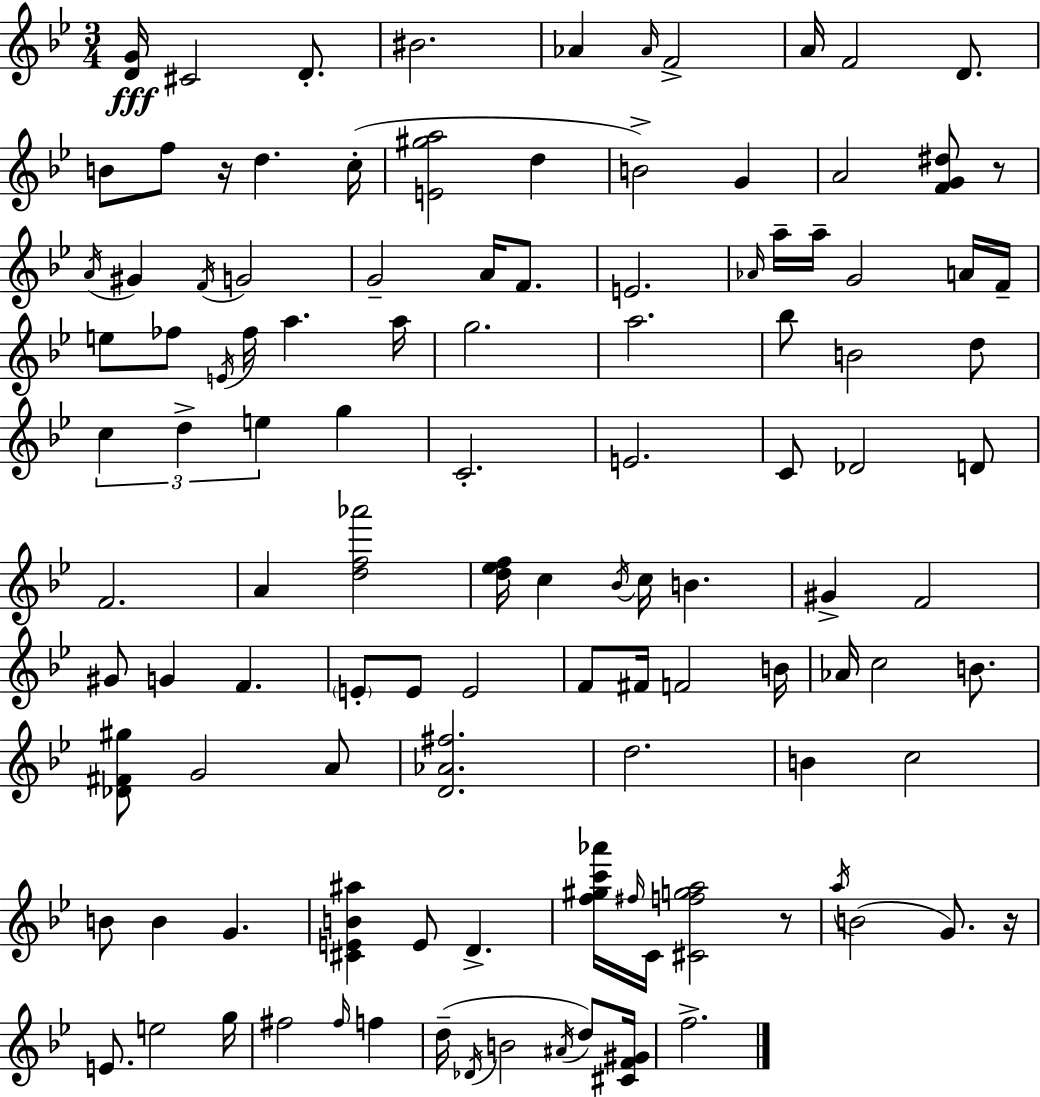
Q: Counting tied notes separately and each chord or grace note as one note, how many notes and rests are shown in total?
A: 114